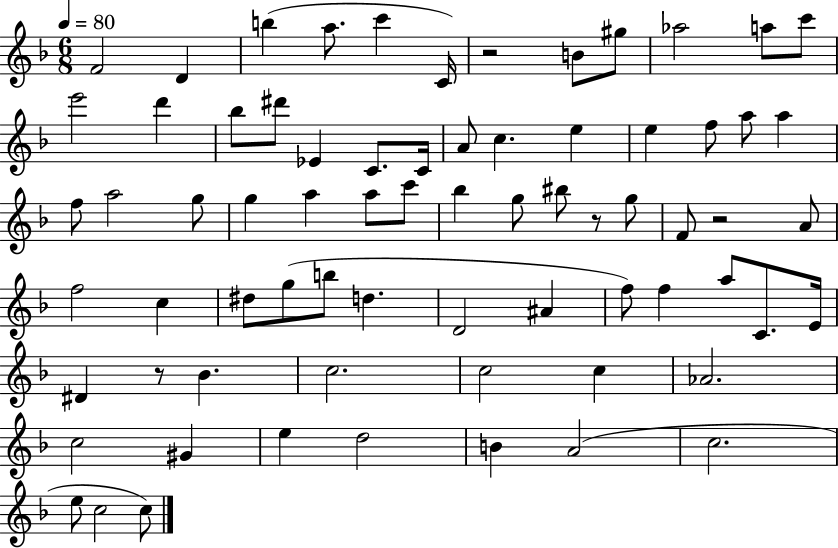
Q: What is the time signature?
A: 6/8